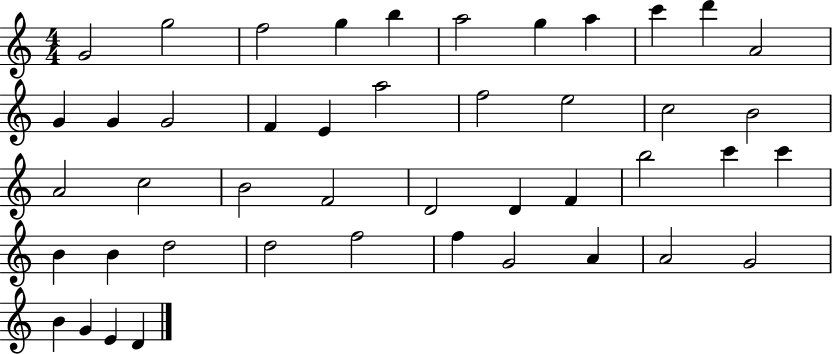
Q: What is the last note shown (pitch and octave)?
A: D4